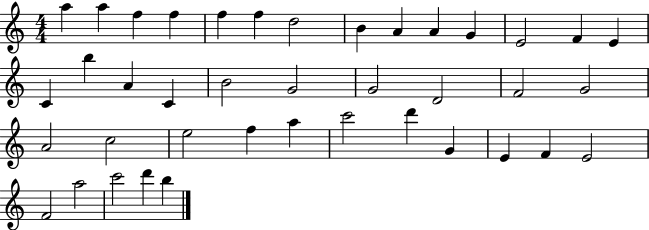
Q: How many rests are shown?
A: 0